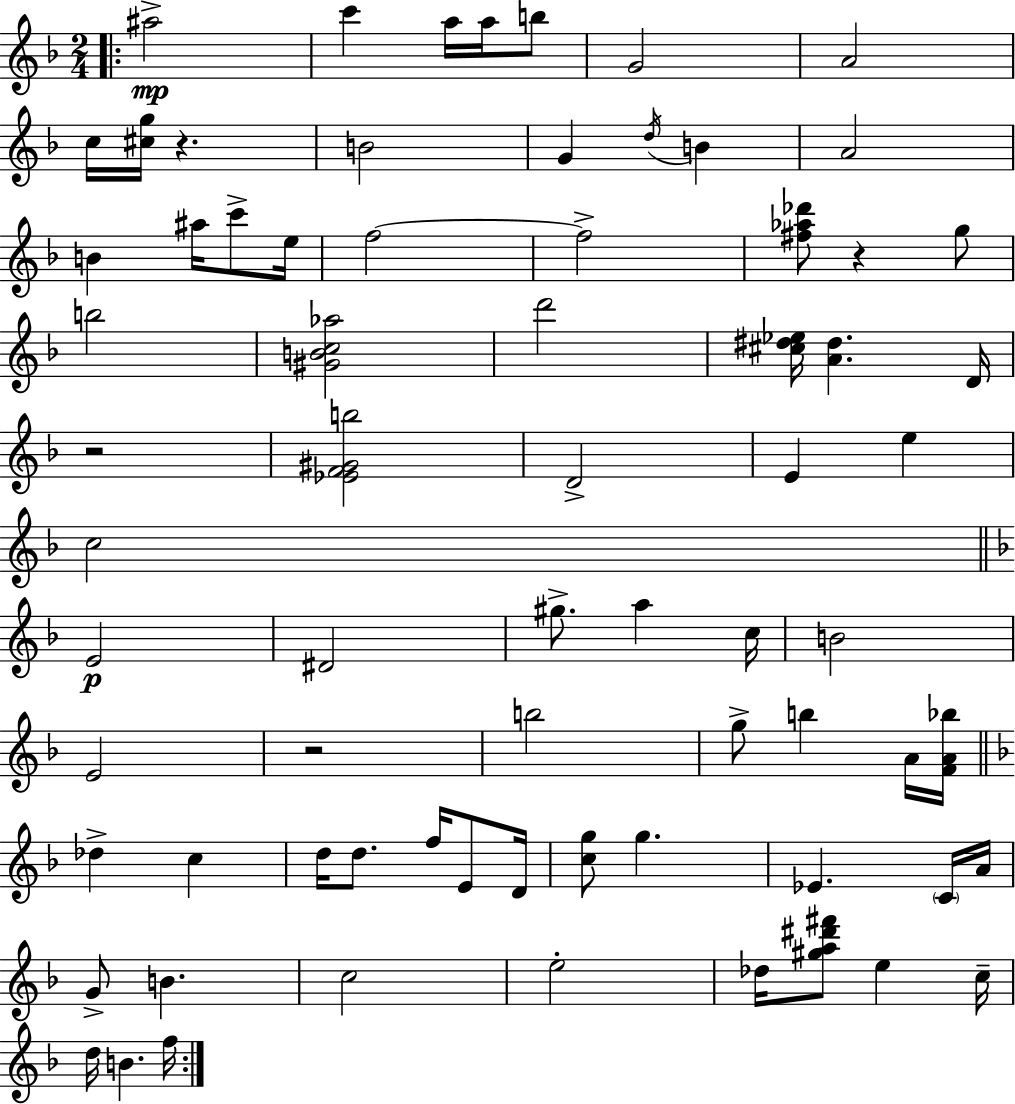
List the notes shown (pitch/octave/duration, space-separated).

A#5/h C6/q A5/s A5/s B5/e G4/h A4/h C5/s [C#5,G5]/s R/q. B4/h G4/q {D5/s} B4/q A4/h B4/q A#5/s C6/e E5/s F5/h F5/h [F#5,Ab5,Db6]/e R/q G5/e B5/h [G#4,B4,C5,Ab5]/h D6/h [C#5,D#5,Eb5]/s [A4,D#5]/q. D4/s R/h [Eb4,F4,G#4,B5]/h D4/h E4/q E5/q C5/h E4/h D#4/h G#5/e. A5/q C5/s B4/h E4/h R/h B5/h G5/e B5/q A4/s [F4,A4,Bb5]/s Db5/q C5/q D5/s D5/e. F5/s E4/e D4/s [C5,G5]/e G5/q. Eb4/q. C4/s A4/s G4/e B4/q. C5/h E5/h Db5/s [G#5,A5,D#6,F#6]/e E5/q C5/s D5/s B4/q. F5/s